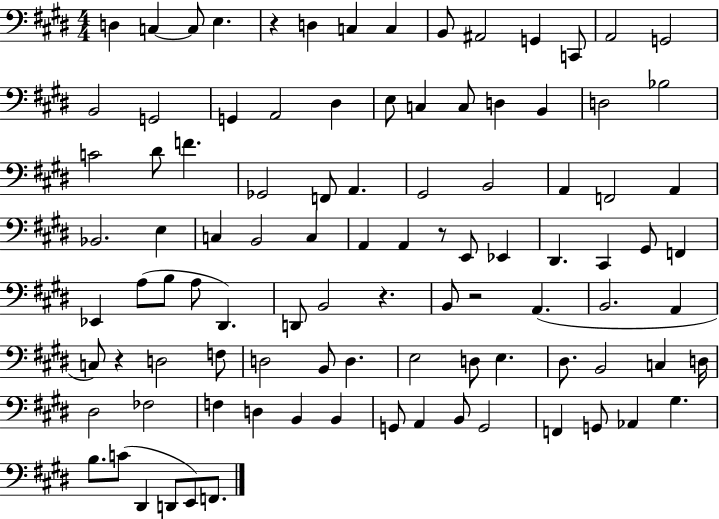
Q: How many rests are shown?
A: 5